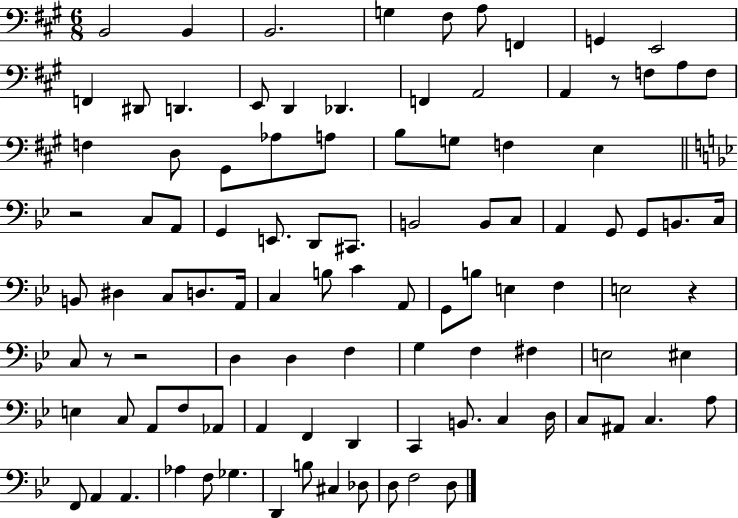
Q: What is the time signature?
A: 6/8